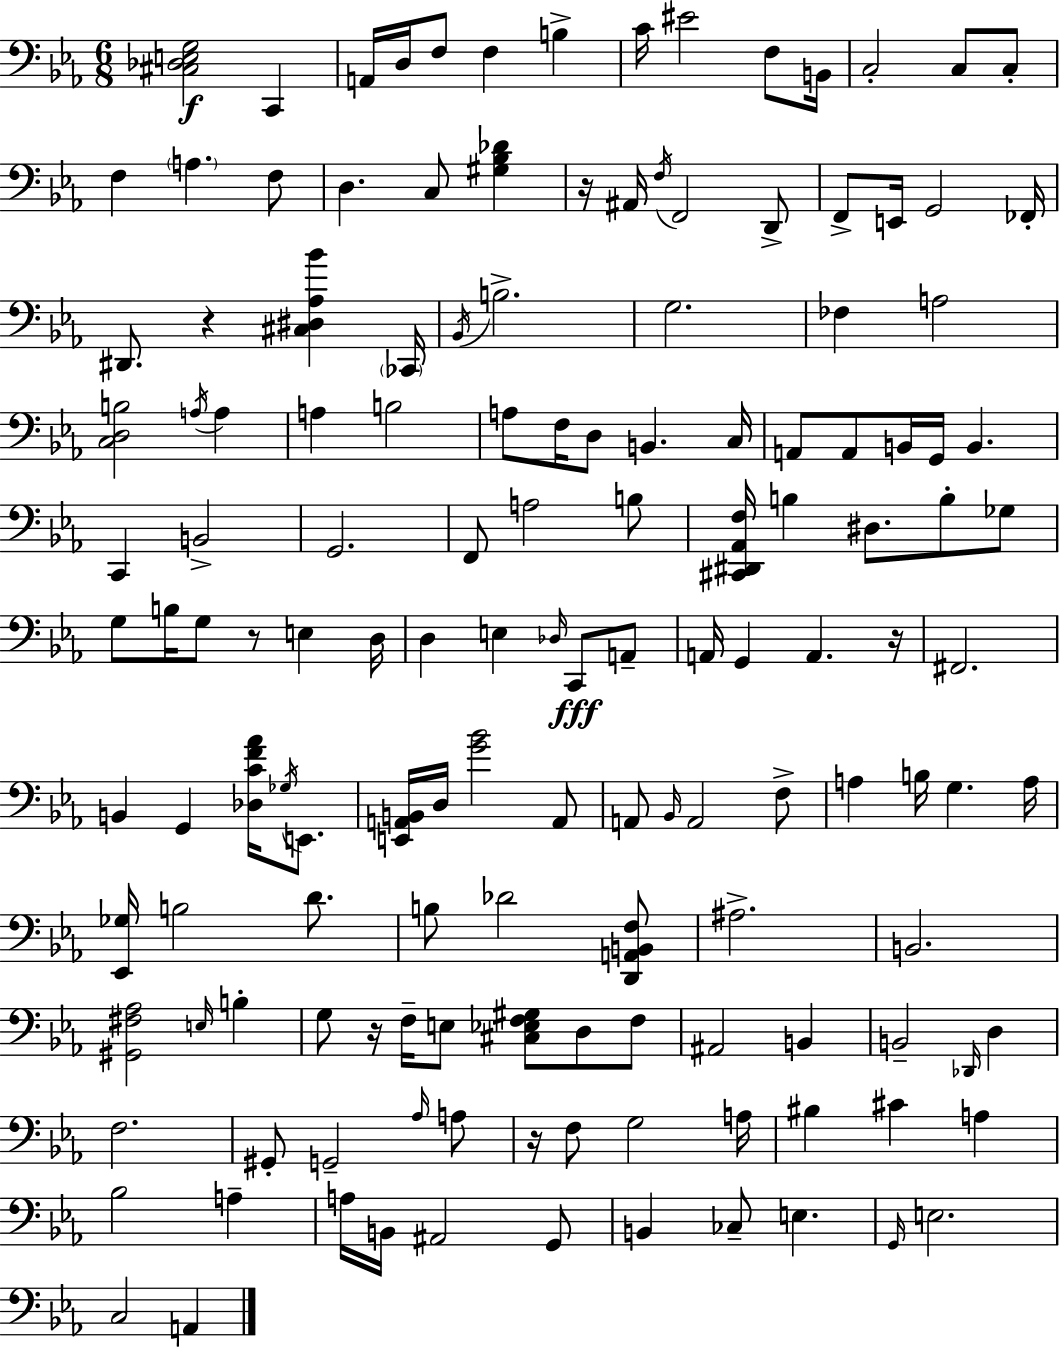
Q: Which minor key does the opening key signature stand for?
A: C minor